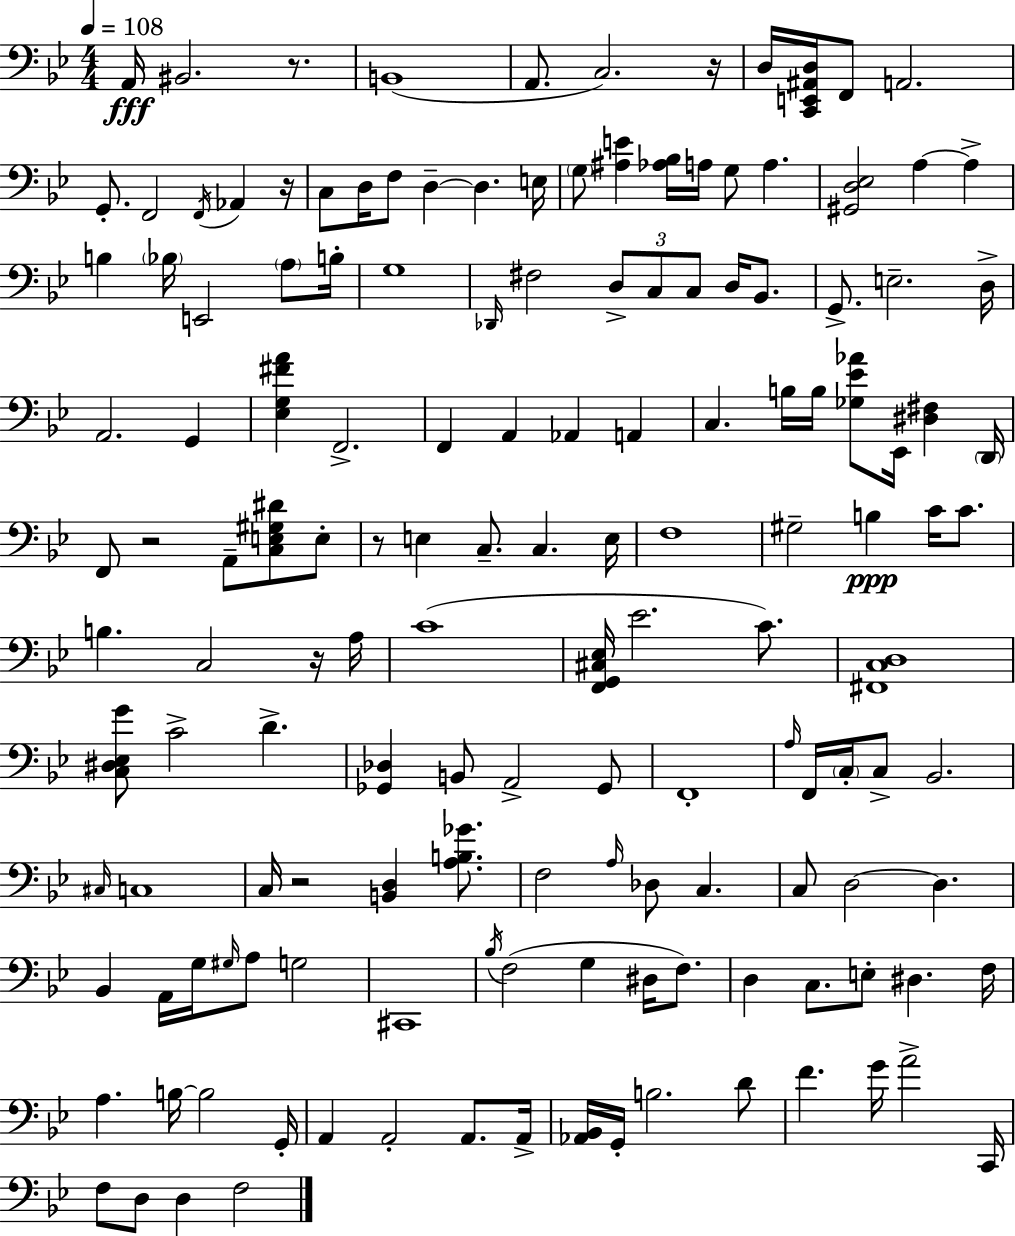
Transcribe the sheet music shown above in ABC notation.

X:1
T:
M:4/4
L:1/8
Q:1/4=108
K:Gm clef=bass
!fff!A,,/2 ^B,,6 z3/2 | (=B,,8 | A,,3/2 C,6) z/2 | D,/2 [C,,=E,,^A,,D,]/2 F,, =A,,6 |
.G,,3/2 F,,4 {/F,,/2} _A,,2 z/2 | C, D,/2 F, !tenuto!D,2- D,3 =E,/2 | G, [^A,=E]2 [_A,B,]/2 =A,/2 G, =A,3 | [^G,,D,E,]4 A,2- !accent!A,2 |
=B,2 _B,/2 =E,,4 A, .=B,/2 | G,8 | {_D,,/2} ^F,4 (3!accent!=D, C, C, =D,/2 B,,3/2 | !accent!G,,3/2 !tenuto!=E,6 !accent!D,/2 |
A,,6 G,,2 | [E,G,^FA]2 !accent!=F,,6 | F,,2 A,,2 _A,,2 =A,,2 | C,3 =B,/2 =B,/2 [_G,E_A] E,,/2 [^D,^F,]2 =D,,/2 |
F,, z4 !tenuto!A,, [C,=E,^G,^D] .=E, | z =E,2 !tenuto!C,3/2 C,3 =E,/2 | F,8 | !tenuto!^G,4 !ppp!=B,2 C/2 C3/2 |
=B,3 C,4 z/2 A,/2 | (C8 | [F,,G,,^C,E,]/2 E6 =C3/2) | [^F,,C,D,]8 |
[C,^D,E,G] !accent!C4 !accent!=D3 | [_G,,_D,]2 =B,, !accent!A,,4 _G,, | .F,,8 | {A,/2} F,,/2 .C,/2 !accent!C, B,,6 |
{^C,/2} =C,8 | C,/2 z4 [=B,,D,]2 [A,=B,_G]3/2 | F,4 {A,/2} _D, C,3 | C, D,4- D,3 |
B,,2 A,,/2 G,/2 {^G,/2} A, =G,4 | ^C,,8 | {/B,/2} (F,4 G,2 ^D,/2 F,3/2) | D,2 C,3/2 .=E, ^D,3 F,/2 |
A,3 =B,/2- =B,4 .G,,/2 | A,,2 .A,,4 A,,3/2 !accent!A,,/2 | [_A,,B,,]/2 .G,,/2 =B,6 D | F3 G/2 !accent!A4 C,,/2 |
F, D, D,2 F,4 |]